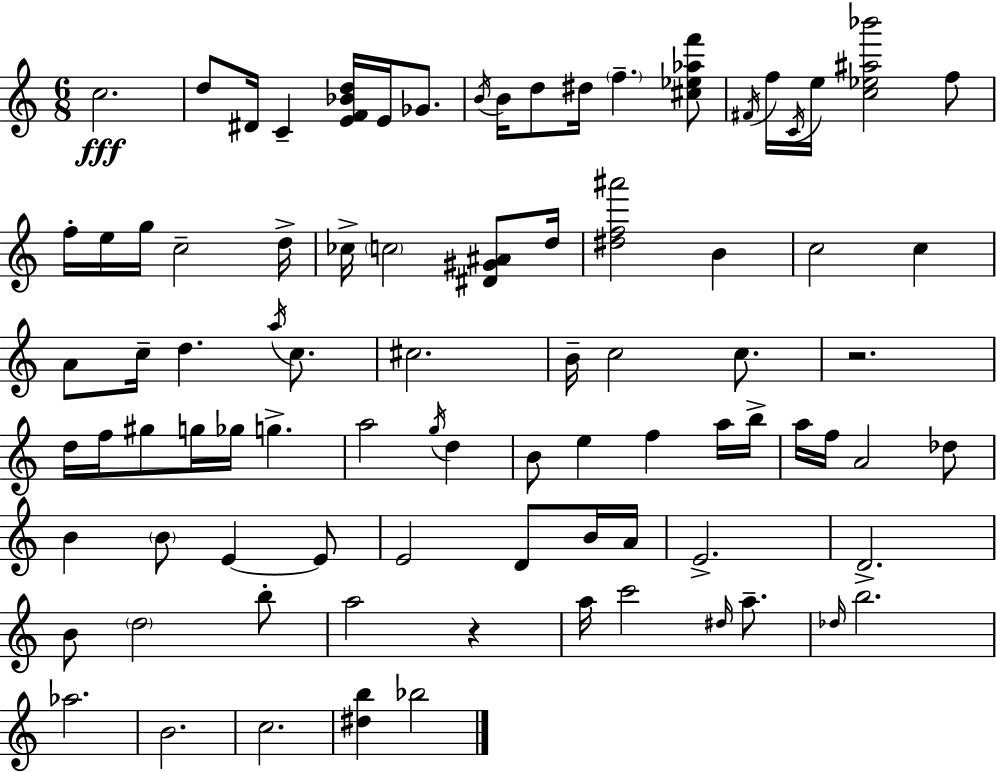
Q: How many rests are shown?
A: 2